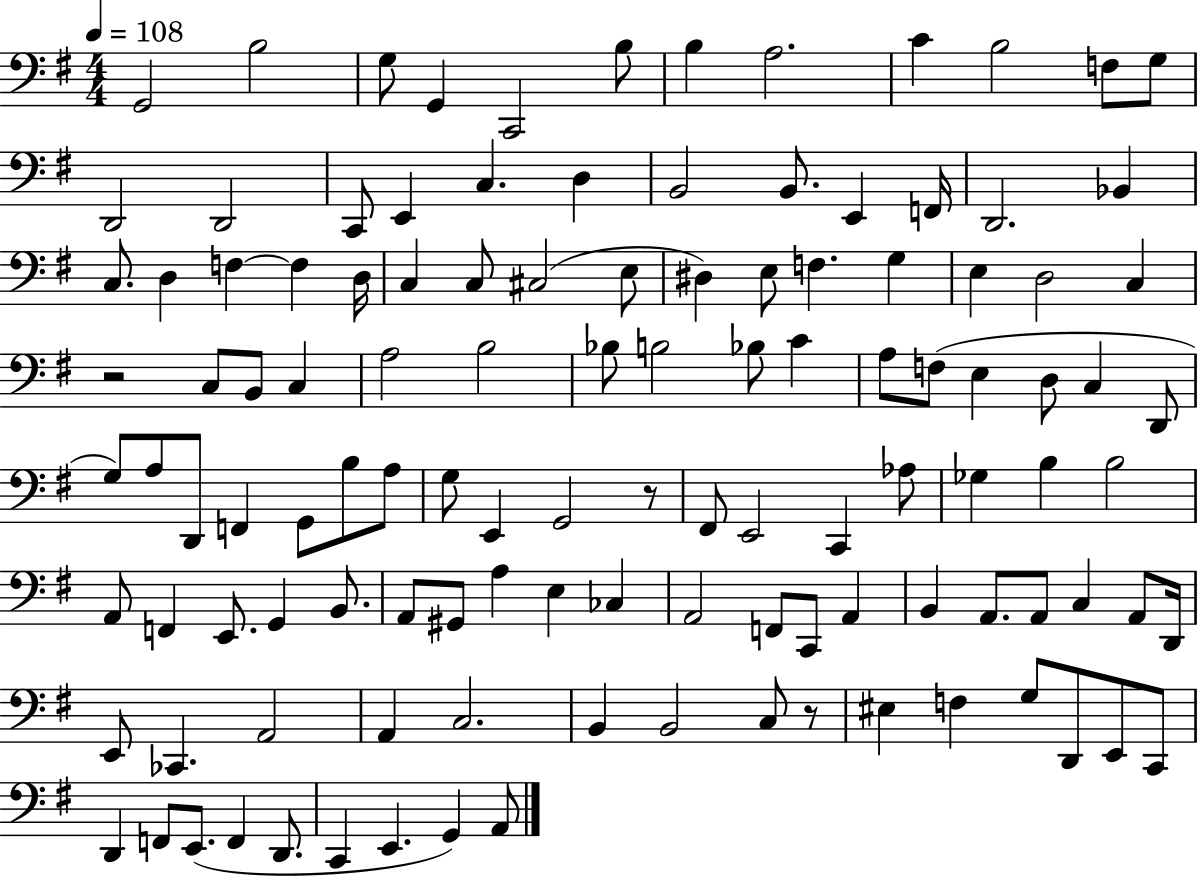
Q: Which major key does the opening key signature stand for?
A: G major